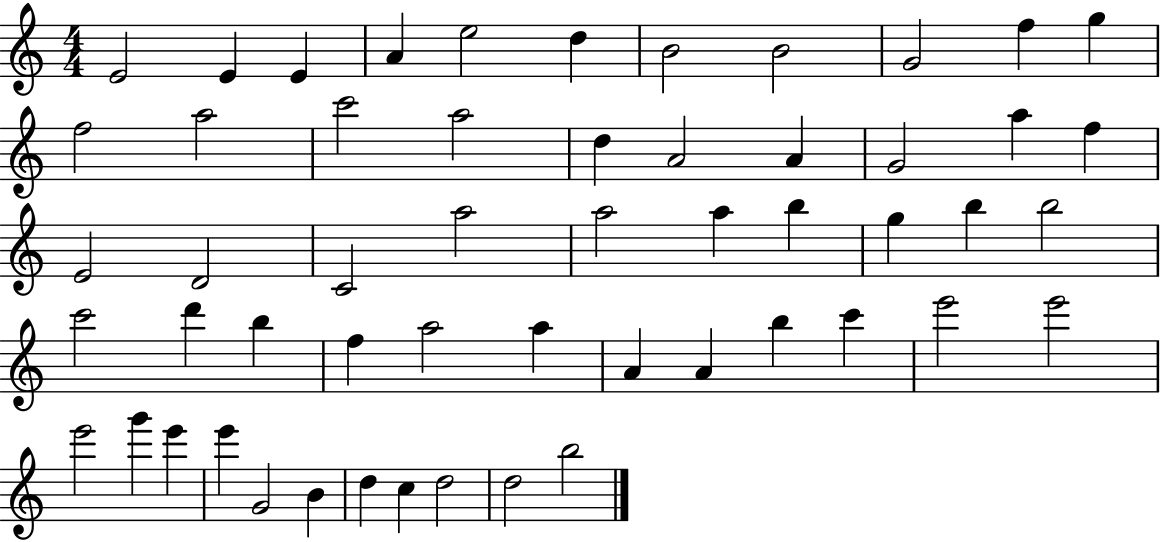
E4/h E4/q E4/q A4/q E5/h D5/q B4/h B4/h G4/h F5/q G5/q F5/h A5/h C6/h A5/h D5/q A4/h A4/q G4/h A5/q F5/q E4/h D4/h C4/h A5/h A5/h A5/q B5/q G5/q B5/q B5/h C6/h D6/q B5/q F5/q A5/h A5/q A4/q A4/q B5/q C6/q E6/h E6/h E6/h G6/q E6/q E6/q G4/h B4/q D5/q C5/q D5/h D5/h B5/h